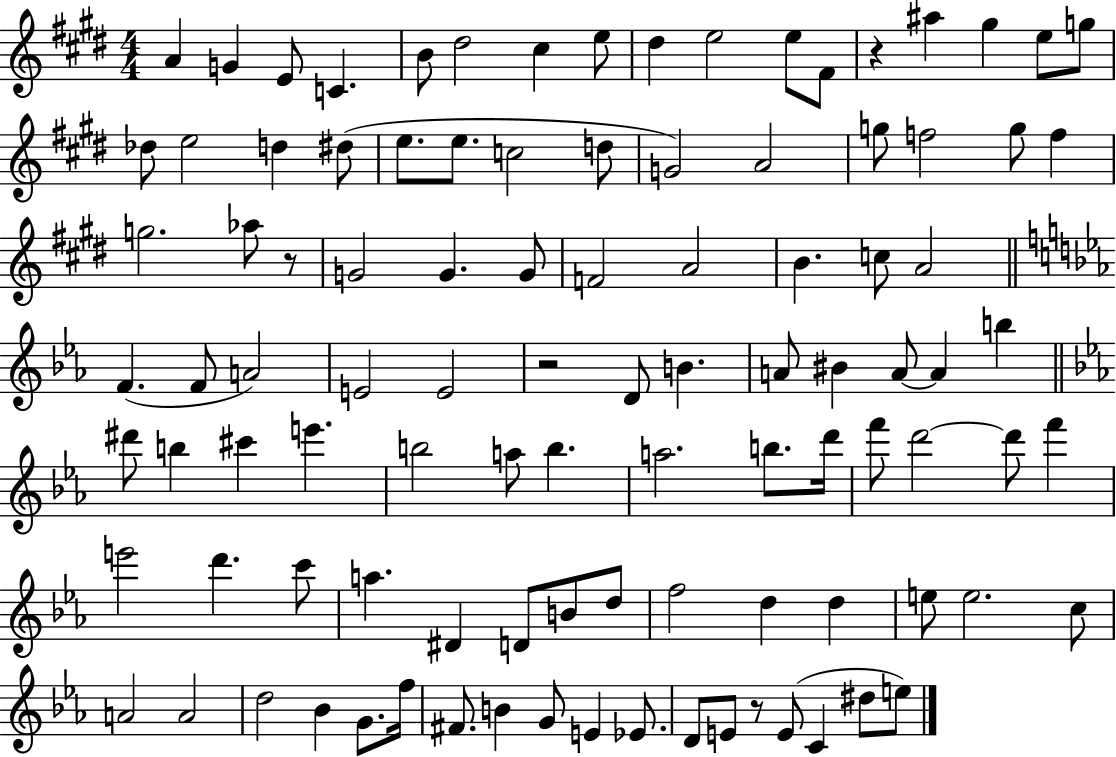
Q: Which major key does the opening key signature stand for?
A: E major